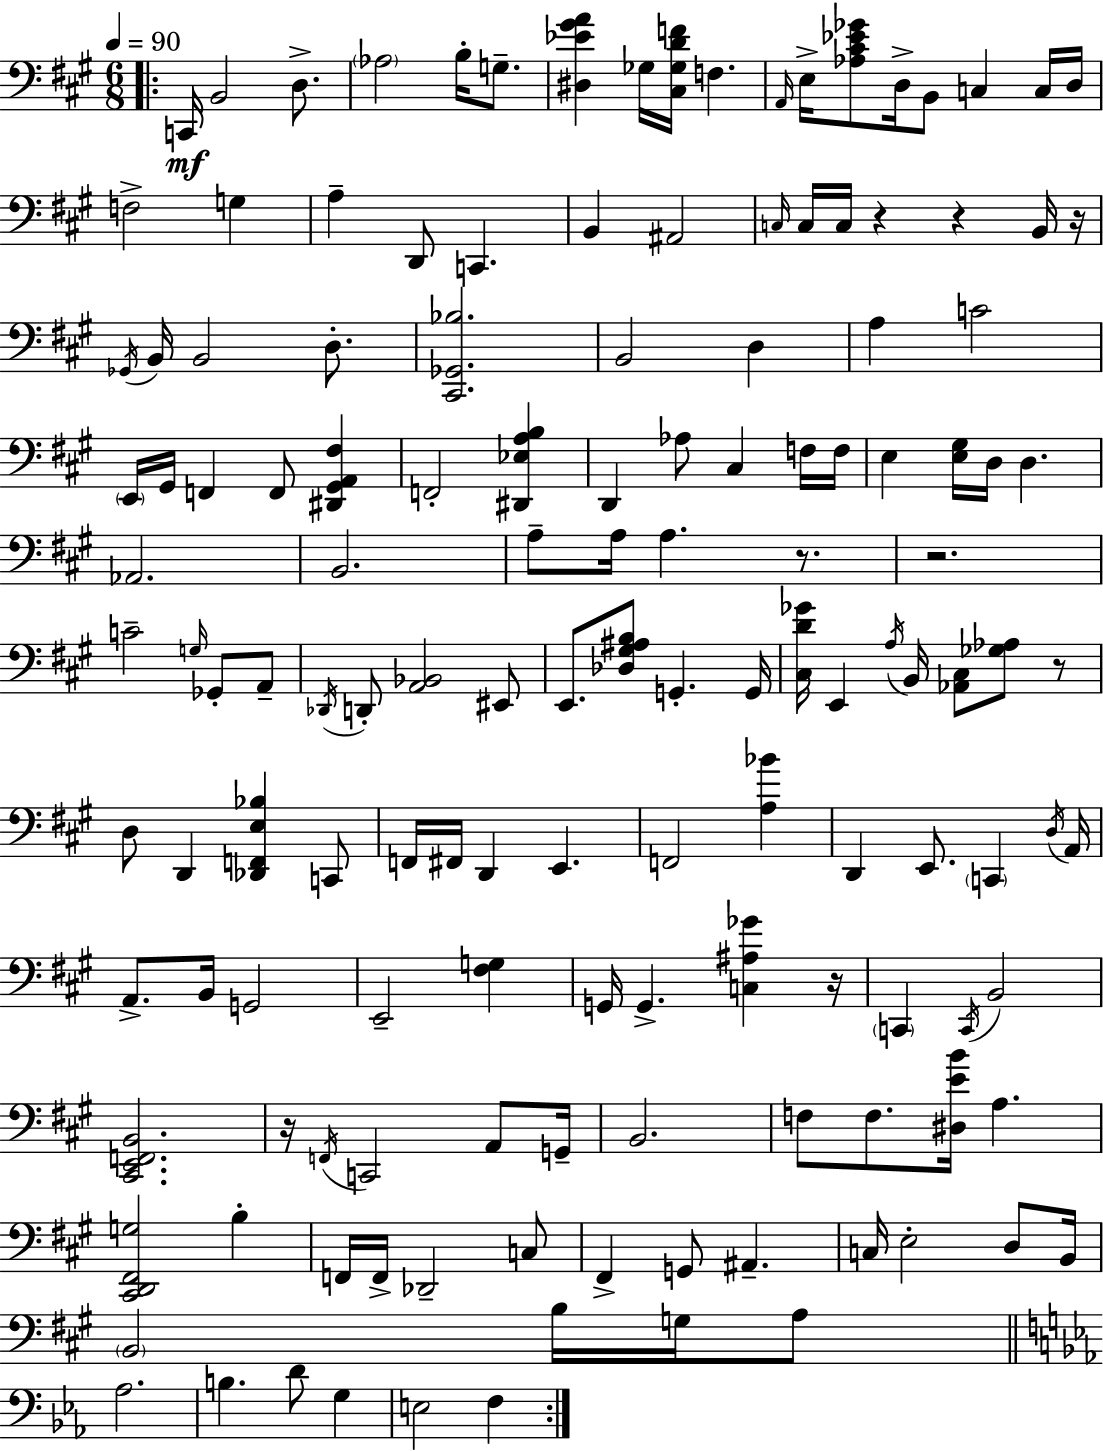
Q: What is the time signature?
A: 6/8